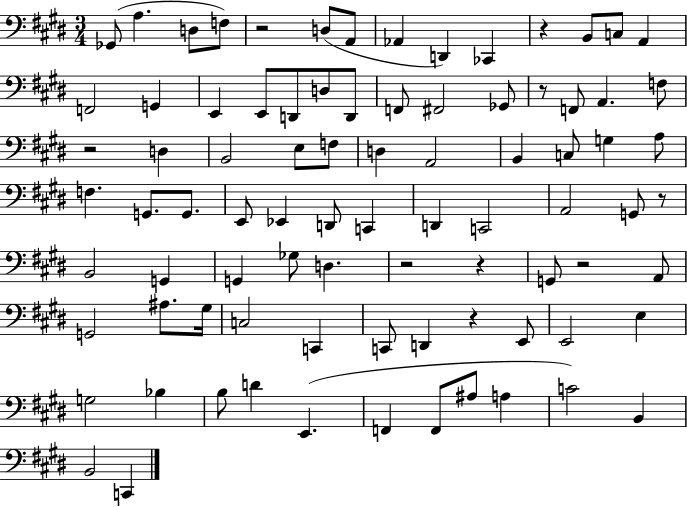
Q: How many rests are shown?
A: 9